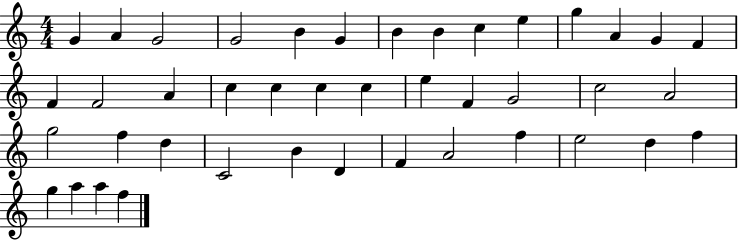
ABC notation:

X:1
T:
M:4/4
L:1/8
K:C
G2 A2 G4 | G4 B2 G2 | B2 B2 c2 e2 | g2 A2 G2 F2 |
F2 F4 A2 | c2 c2 c2 c2 | e2 F2 G4 | c4 A4 |
g4 f2 d2 | C4 B2 D2 | F2 A4 f2 | e4 d2 f2 |
g2 a2 a2 f2 |]